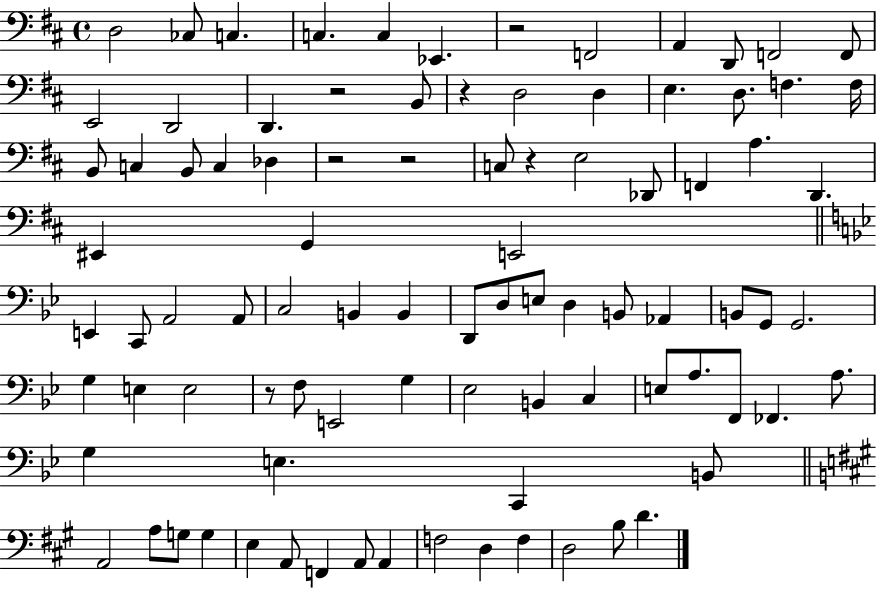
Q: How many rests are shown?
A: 7